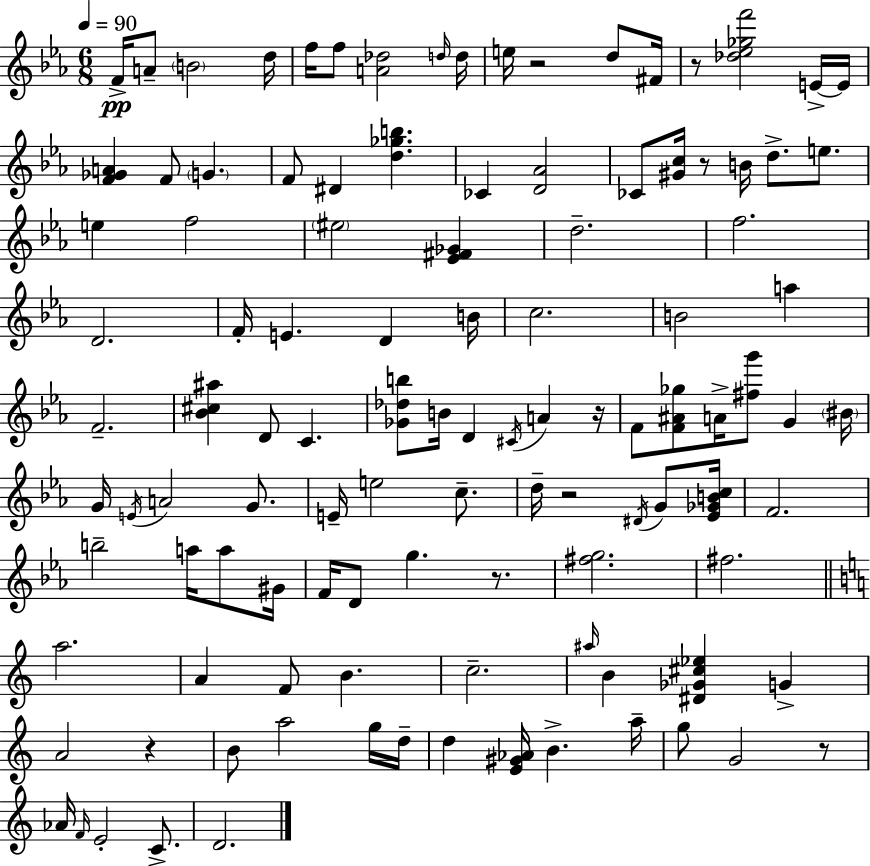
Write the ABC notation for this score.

X:1
T:
M:6/8
L:1/8
Q:1/4=90
K:Eb
!pp!!accent!F/2 !tenuto!=A =B4 d/2 | f/2 f [=A_d]4 {=d/2} =d/2 | =e/2 z4 d ^F/2 | z [_de_gf']4 !accent!=E/2- =E/2 |
[F_G=A]2 F =G3 | F ^D2 [=d_g=b]3 | _C2 [DA]4 | _C [^G=c]/2 z =B/2 !accent!d3/2 =e3/2 |
=e2 f4 | ^e4 [_E^F_G]2 | !tenuto!d6 | f6 |
D6 | .F/2 =E3 D2 =B/2 | c6 | =B4 =a2 |
!tenuto!F6 | [B^c^a]2 D =C3 | [_G_d=b] =B/2 =D2 {/^C/2} =A2 z/2 | F [F^A_g] !accent!=A/2 [^f=g'] =G2 ^B/2 |
G/2 {/=E/2} =A4 G3/2 | !tenuto!=E/2 =e4 !tenuto!c3/2 | !tenuto!d/2 z4 {/^D/2} G [E_G=Bc]/2 | F6 |
!tenuto!=b4 =a/2 =a ^G/2 | F/2 D g3 z3/2 | [^fg]6 | ^f6 ||
K:Am
a6 | A2 F B3 | !tenuto!c6 | {^a/2} B2 [^D_G^c_e]2 !accent!=G2 |
A4 z2 | B a4 g/2 !tenuto!d/2 | d2 [E^G_A]/2 !accent!B3 !tenuto!=a/2 | g G4 z |
_A/2 {F/2} .E4 !accent!C3/2 | D6 |]